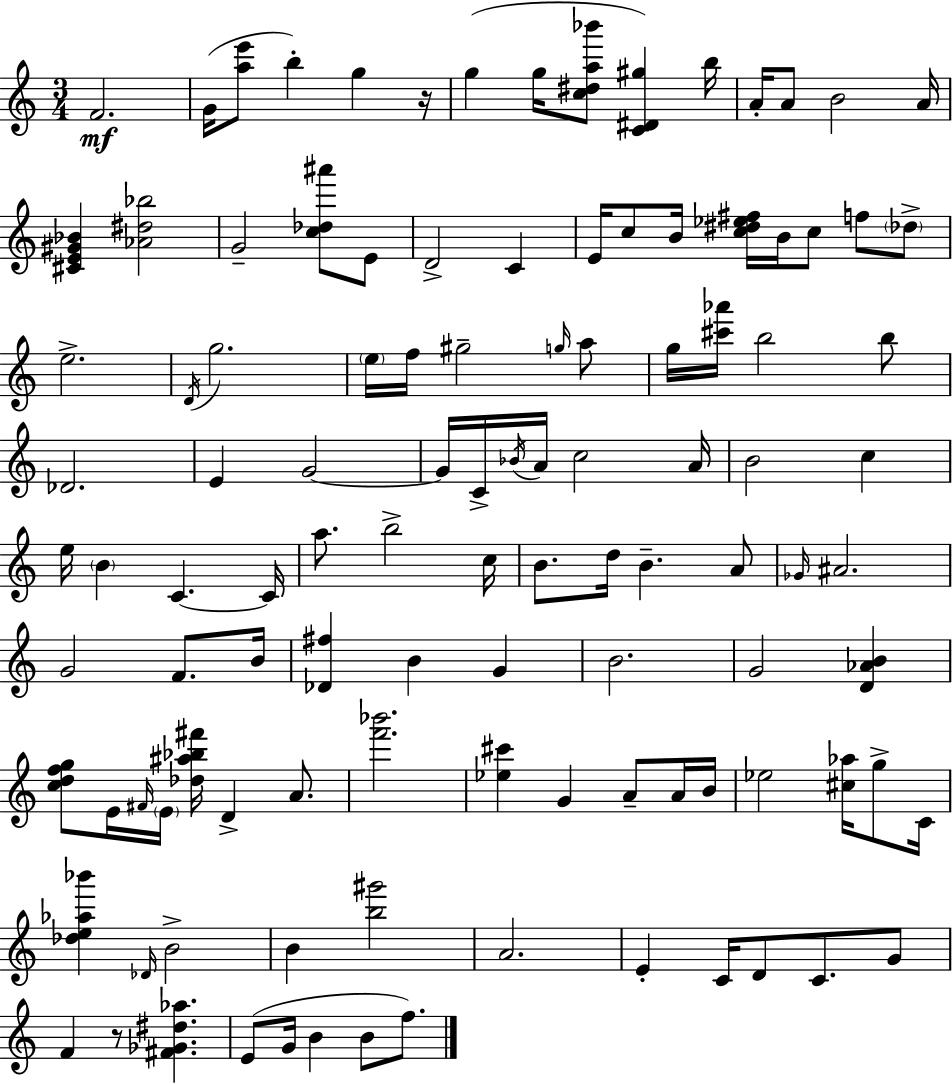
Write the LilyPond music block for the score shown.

{
  \clef treble
  \numericTimeSignature
  \time 3/4
  \key c \major
  f'2.\mf | g'16( <a'' e'''>8 b''4-.) g''4 r16 | g''4( g''16 <c'' dis'' a'' bes'''>8 <c' dis' gis''>4) b''16 | a'16-. a'8 b'2 a'16 | \break <cis' e' gis' bes'>4 <aes' dis'' bes''>2 | g'2-- <c'' des'' ais'''>8 e'8 | d'2-> c'4 | e'16 c''8 b'16 <c'' dis'' ees'' fis''>16 b'16 c''8 f''8 \parenthesize des''8-> | \break e''2.-> | \acciaccatura { d'16 } g''2. | \parenthesize e''16 f''16 gis''2-- \grace { g''16 } a''8 | g''16 <cis''' aes'''>16 b''2 b''8 | \break des'2. | e'4 g'2~ | g'16 c'16-> \acciaccatura { bes'16 } a'16 c''2 a'16 | b'2 c''4 | \break e''16 \parenthesize b'4 c'4.~ c'16 | a''8. b''2-> c''16 | b'8. d''16 b'4.-- a'8 | \grace { ges'16 } ais'2. | \break g'2 f'8. b'16 | <des' fis''>4 b'4 g'4 | b'2. | g'2 <d' aes' b'>4 | \break <c'' d'' f'' g''>8 e'16 \grace { fis'16 } \parenthesize e'16 <des'' ais'' bes'' fis'''>16 d'4-> a'8. | <f''' bes'''>2. | <ees'' cis'''>4 g'4 a'8-- a'16 b'16 | ees''2 <cis'' aes''>16 g''8-> c'16 | \break <des'' e'' aes'' bes'''>4 \grace { des'16 } b'2-> | b'4 <b'' gis'''>2 | a'2. | e'4-. c'16 d'8 c'8. g'8 | \break f'4 r8 <fis' ges' dis'' aes''>4. | e'8( g'16 b'4 b'8 f''8.) | \bar "|."
}